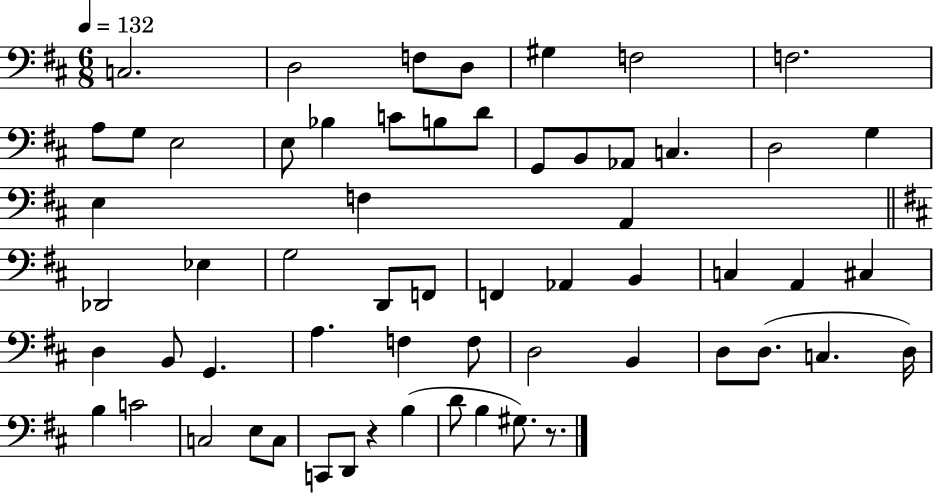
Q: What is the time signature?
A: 6/8